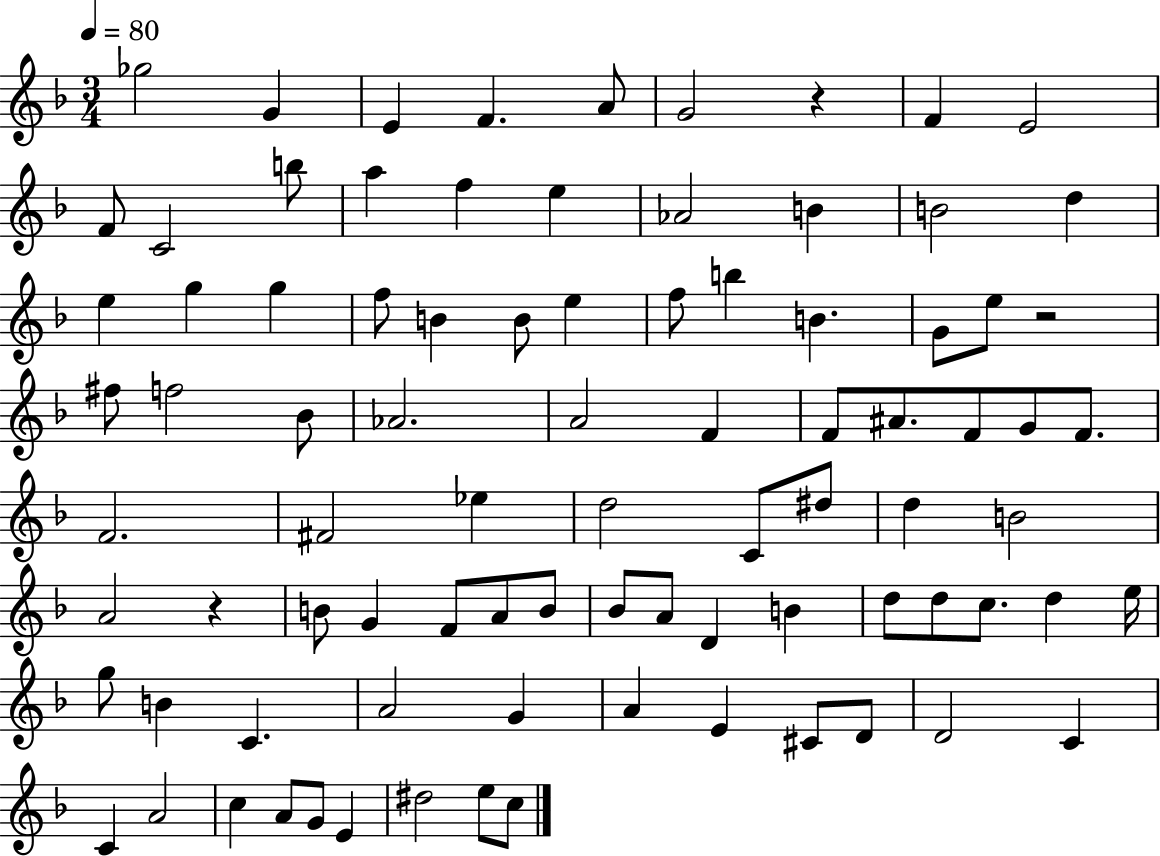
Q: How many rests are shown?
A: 3